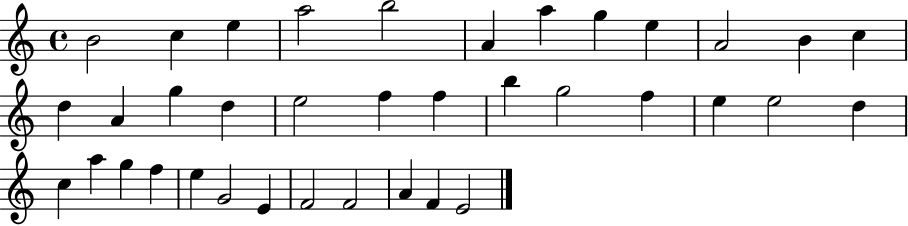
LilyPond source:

{
  \clef treble
  \time 4/4
  \defaultTimeSignature
  \key c \major
  b'2 c''4 e''4 | a''2 b''2 | a'4 a''4 g''4 e''4 | a'2 b'4 c''4 | \break d''4 a'4 g''4 d''4 | e''2 f''4 f''4 | b''4 g''2 f''4 | e''4 e''2 d''4 | \break c''4 a''4 g''4 f''4 | e''4 g'2 e'4 | f'2 f'2 | a'4 f'4 e'2 | \break \bar "|."
}